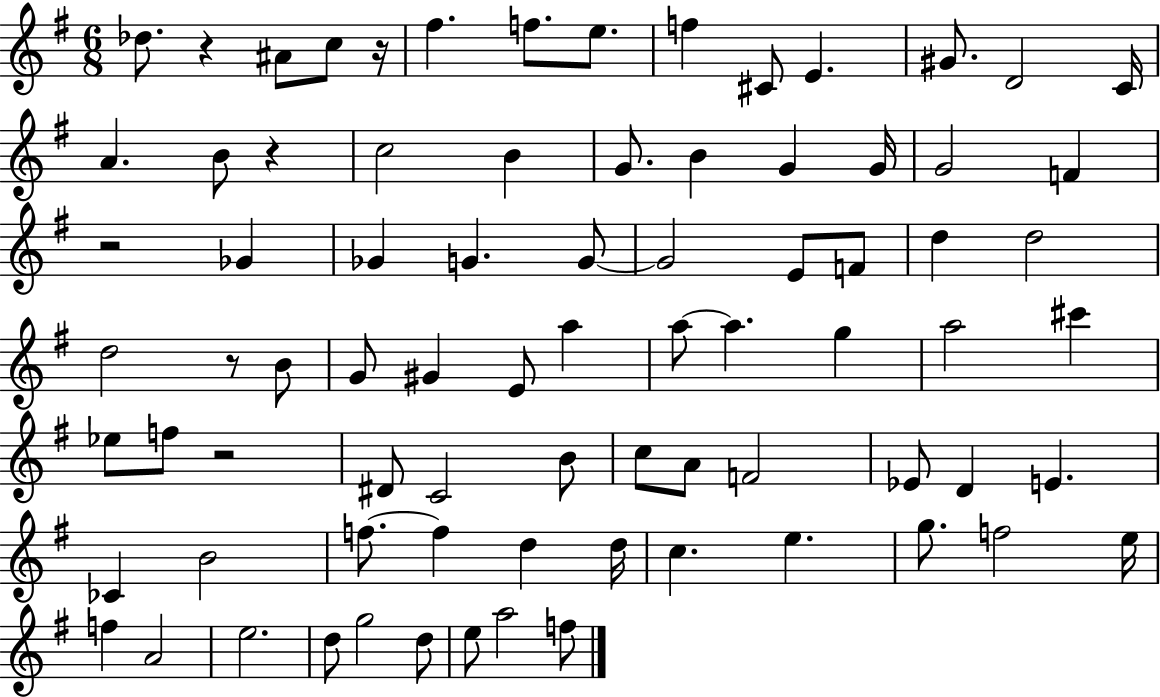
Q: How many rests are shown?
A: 6